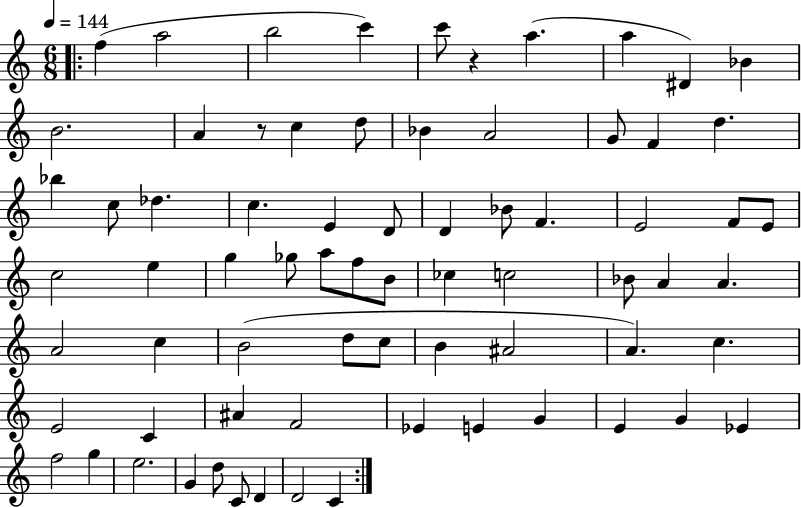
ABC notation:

X:1
T:
M:6/8
L:1/8
Q:1/4=144
K:C
|: (f2 a4 | b4 c'2) | c' z2 (a3 | a2 ^D2) _B2 |
B6 | A2 z c2 d | _B2 A4 | G F2 d3 |
_b2 c _d3 | c3 E2 D | D2 _B F3 | E4 F E |
c4 e2 | g2 _g a f B | _c2 =c4 | _B A2 A3 |
A4 c2 | (B4 d c | B2 ^A4 | A3) c3 |
E4 C2 | ^A2 F4 | _E2 =E2 G2 | E2 G2 _E2 |
f4 g2 | e6 | G2 d C D2 | D4 C2 :|